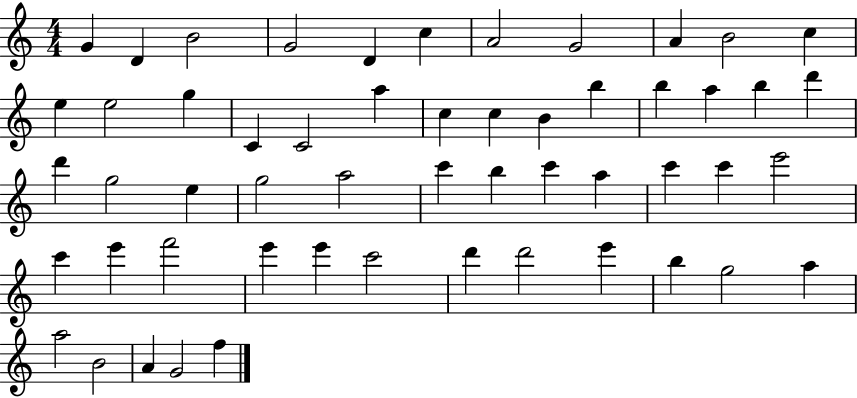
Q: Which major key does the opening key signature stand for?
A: C major